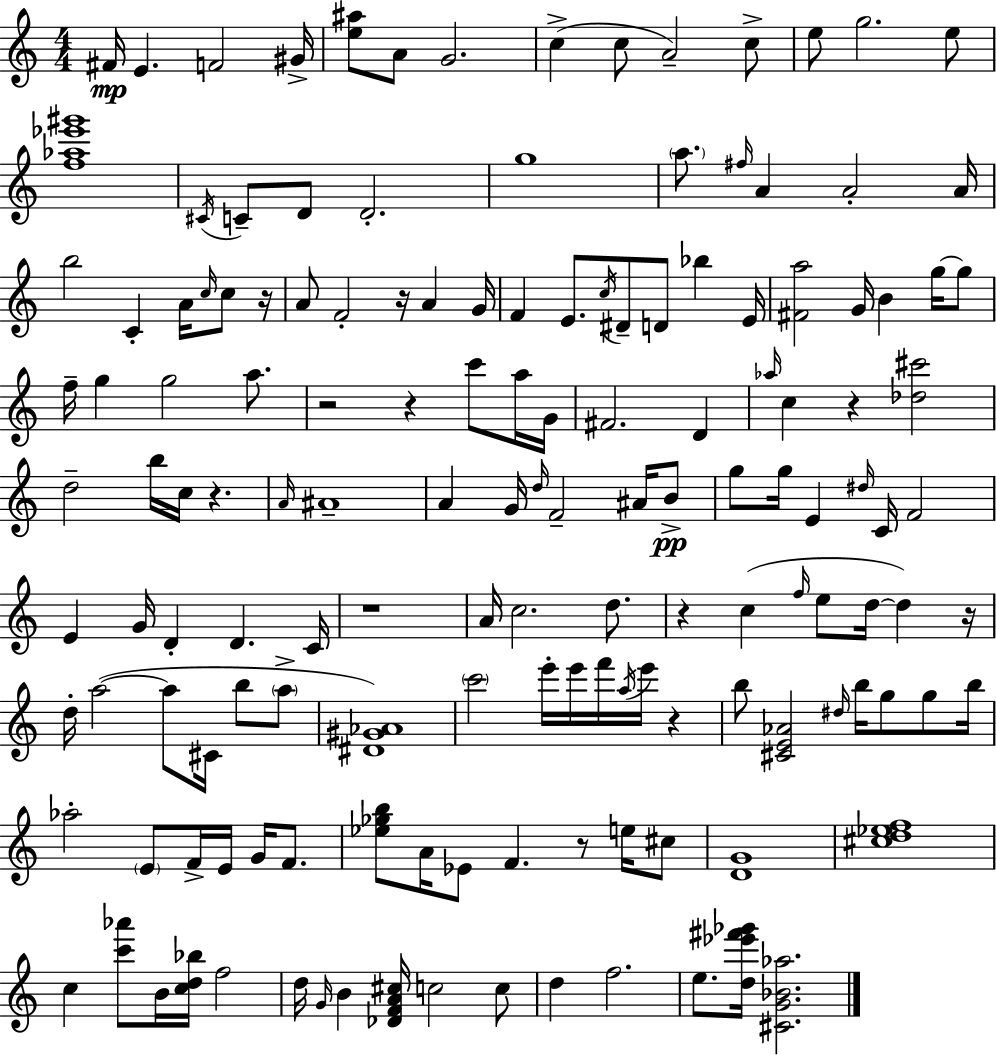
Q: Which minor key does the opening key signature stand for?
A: A minor